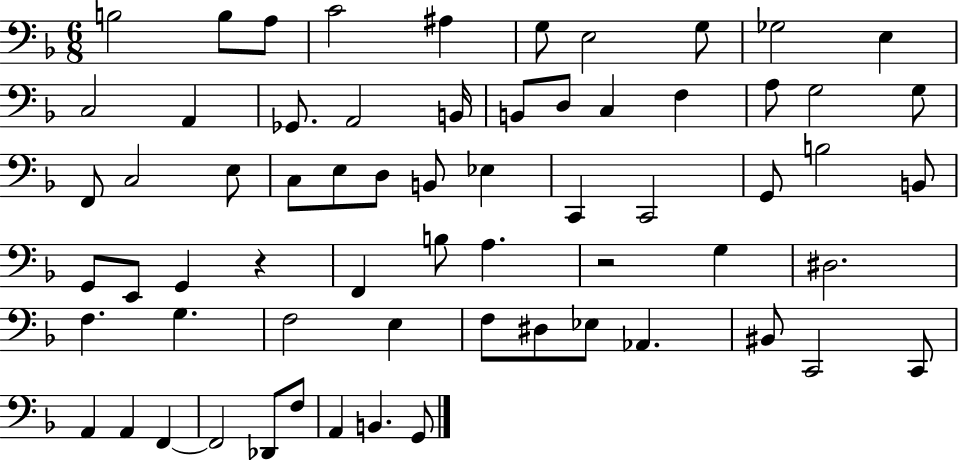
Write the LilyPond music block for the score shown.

{
  \clef bass
  \numericTimeSignature
  \time 6/8
  \key f \major
  b2 b8 a8 | c'2 ais4 | g8 e2 g8 | ges2 e4 | \break c2 a,4 | ges,8. a,2 b,16 | b,8 d8 c4 f4 | a8 g2 g8 | \break f,8 c2 e8 | c8 e8 d8 b,8 ees4 | c,4 c,2 | g,8 b2 b,8 | \break g,8 e,8 g,4 r4 | f,4 b8 a4. | r2 g4 | dis2. | \break f4. g4. | f2 e4 | f8 dis8 ees8 aes,4. | bis,8 c,2 c,8 | \break a,4 a,4 f,4~ | f,2 des,8 f8 | a,4 b,4. g,8 | \bar "|."
}